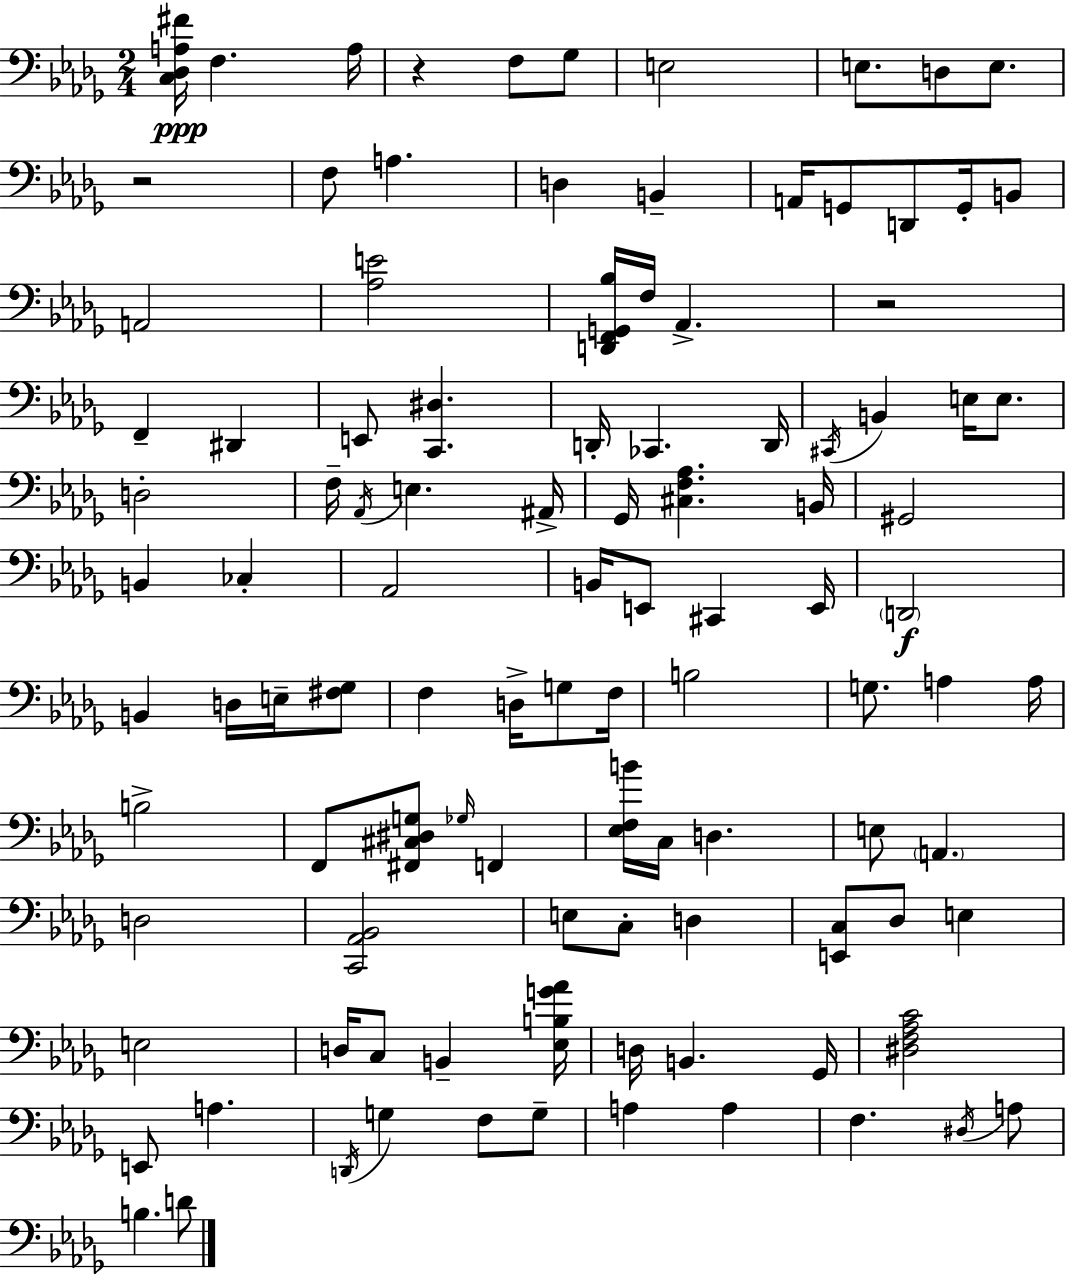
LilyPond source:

{
  \clef bass
  \numericTimeSignature
  \time 2/4
  \key bes \minor
  <c des a fis'>16\ppp f4. a16 | r4 f8 ges8 | e2 | e8. d8 e8. | \break r2 | f8 a4. | d4 b,4-- | a,16 g,8 d,8 g,16-. b,8 | \break a,2 | <aes e'>2 | <d, f, g, bes>16 f16 aes,4.-> | r2 | \break f,4-- dis,4 | e,8 <c, dis>4. | d,16-. ces,4. d,16 | \acciaccatura { cis,16 } b,4 e16 e8. | \break d2-. | f16-- \acciaccatura { aes,16 } e4. ais,16-> | ges,16 <cis f aes>4. b,16 | gis,2 | \break b,4 ces4-. | aes,2 | b,16 e,8 cis,4 e,16 | \parenthesize d,2\f | \break b,4 d16 e16-- <fis ges>8 | f4 d16-> g8 f16 | b2 | g8. a4 a16 | \break b2-> | f,8 <fis, cis dis g>8 \grace { ges16 } f,4 | <ees f b'>16 c16 d4. | e8 \parenthesize a,4. | \break d2 | <c, aes, bes,>2 | e8 c8-. d4 | <e, c>8 des8 e4 | \break e2 | d16 c8 b,4-- <ees b g' aes'>16 | d16 b,4. ges,16 | <dis f aes c'>2 | \break e,8 a4. | \acciaccatura { d,16 } g4 f8 g8-- | a4 a4 | f4. \acciaccatura { dis16 } a8 | \break b4. d'8 | \bar "|."
}